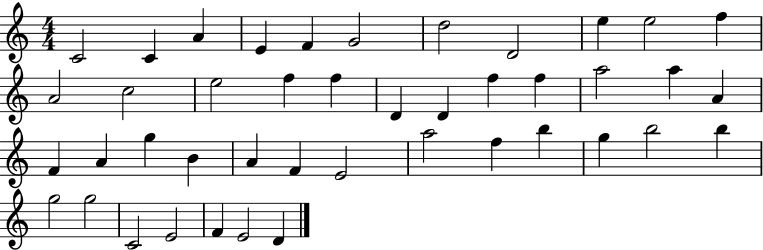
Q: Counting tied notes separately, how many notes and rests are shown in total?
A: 43